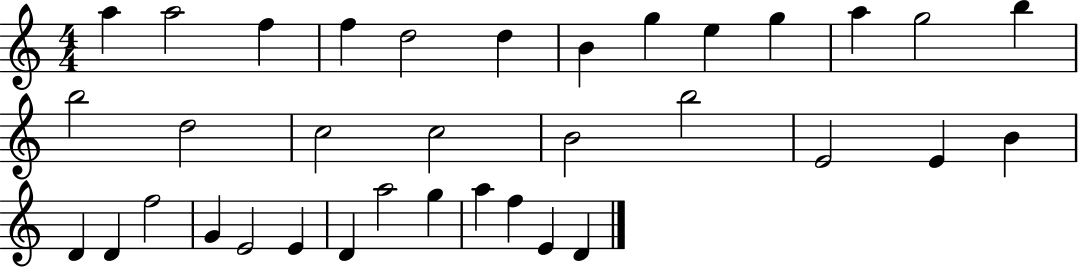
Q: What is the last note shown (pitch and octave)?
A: D4